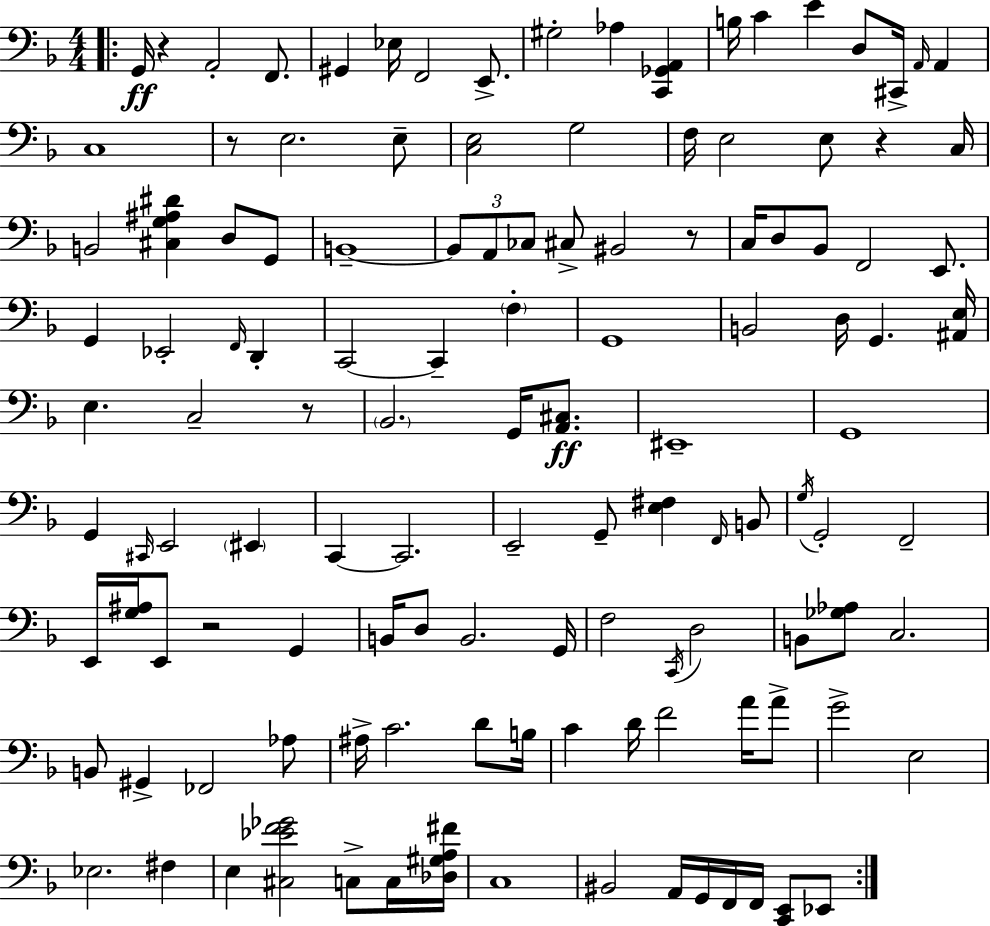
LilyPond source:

{
  \clef bass
  \numericTimeSignature
  \time 4/4
  \key d \minor
  \repeat volta 2 { \bar ".|:" g,16\ff r4 a,2-. f,8. | gis,4 ees16 f,2 e,8.-> | gis2-. aes4 <c, ges, a,>4 | b16 c'4 e'4 d8 cis,16-> \grace { a,16 } a,4 | \break c1 | r8 e2. e8-- | <c e>2 g2 | f16 e2 e8 r4 c16 | \break b,2 <cis g ais dis'>4 d8 g,8 | b,1--~ | \tuplet 3/2 { b,8 a,8 ces8 } cis8-> bis,2 r8 | c16 d8 bes,8 f,2 e,8. | \break g,4 ees,2-. \grace { f,16 } d,4-. | c,2~ c,4-- \parenthesize f4-. | g,1 | b,2 d16 g,4. <ais, e>16 | \break e4. c2-- r8 | \parenthesize bes,2. g,16 <a, cis>8.\ff | eis,1-- | g,1 | \break g,4 \grace { cis,16 } e,2 \parenthesize eis,4 | c,4~ c,2. | e,2-- g,8-- <e fis>4 \grace { f,16 } b,8 | \acciaccatura { g16 } g,2-. f,2-- | \break e,16 <g ais>16 e,8 r2 g,4 | b,16 d8 b,2. g,16 | f2 \acciaccatura { c,16 } d2 | b,8 <ges aes>8 c2. | \break b,8 gis,4-> fes,2 aes8 | ais16-> c'2. d'8 b16 | c'4 d'16 f'2 a'16 a'8-> | g'2-> e2 | \break ees2. fis4 | e4 <cis ees' f' ges'>2 c8-> c16 <des gis a fis'>16 | c1 | bis,2 a,16 g,16 f,16 f,16 <c, e,>8 ees,8 | \break }
}